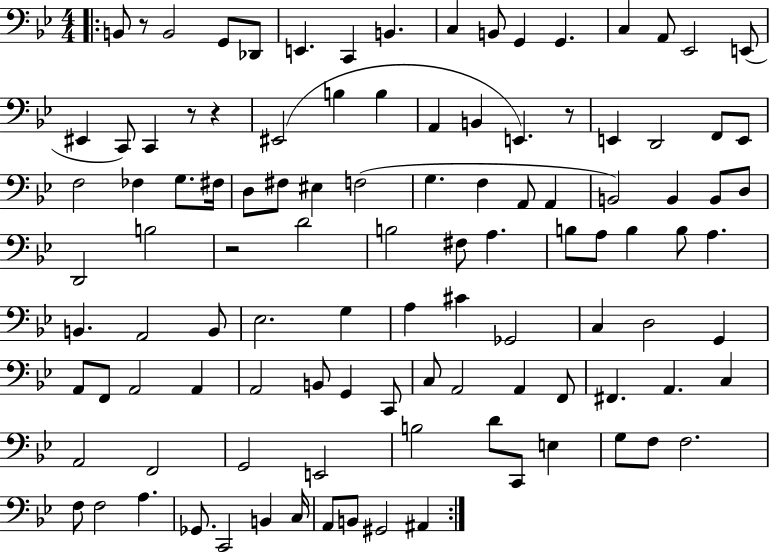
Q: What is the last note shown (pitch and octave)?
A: A#2